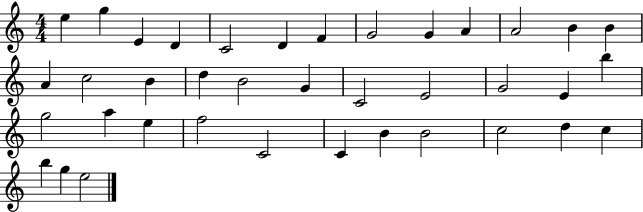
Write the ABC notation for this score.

X:1
T:
M:4/4
L:1/8
K:C
e2 g2 E2 D2 | C4 D2 F2 | G4 G2 A2 | A4 B2 B2 |
A2 c4 B2 | d2 B4 G2 | C4 E4 | G4 E2 b2 |
g4 a2 e2 | f4 C4 | C2 B2 B4 | c4 d2 c2 |
b2 g2 e4 |]